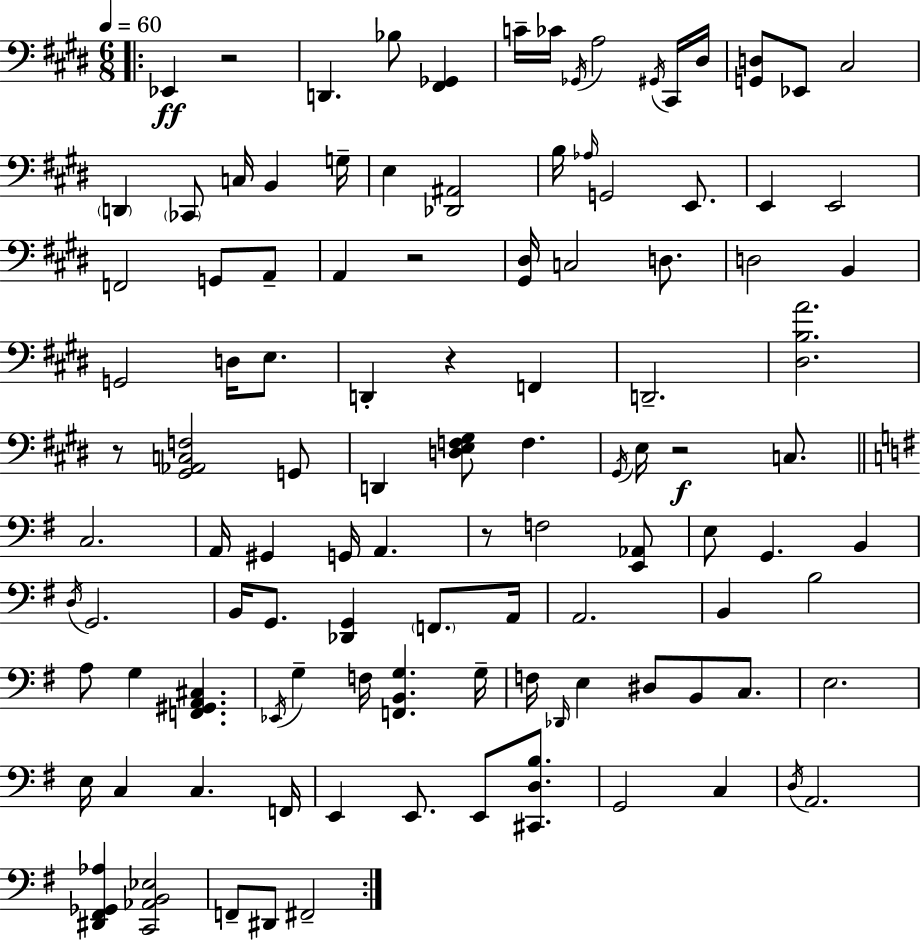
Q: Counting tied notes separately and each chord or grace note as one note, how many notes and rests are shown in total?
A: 109